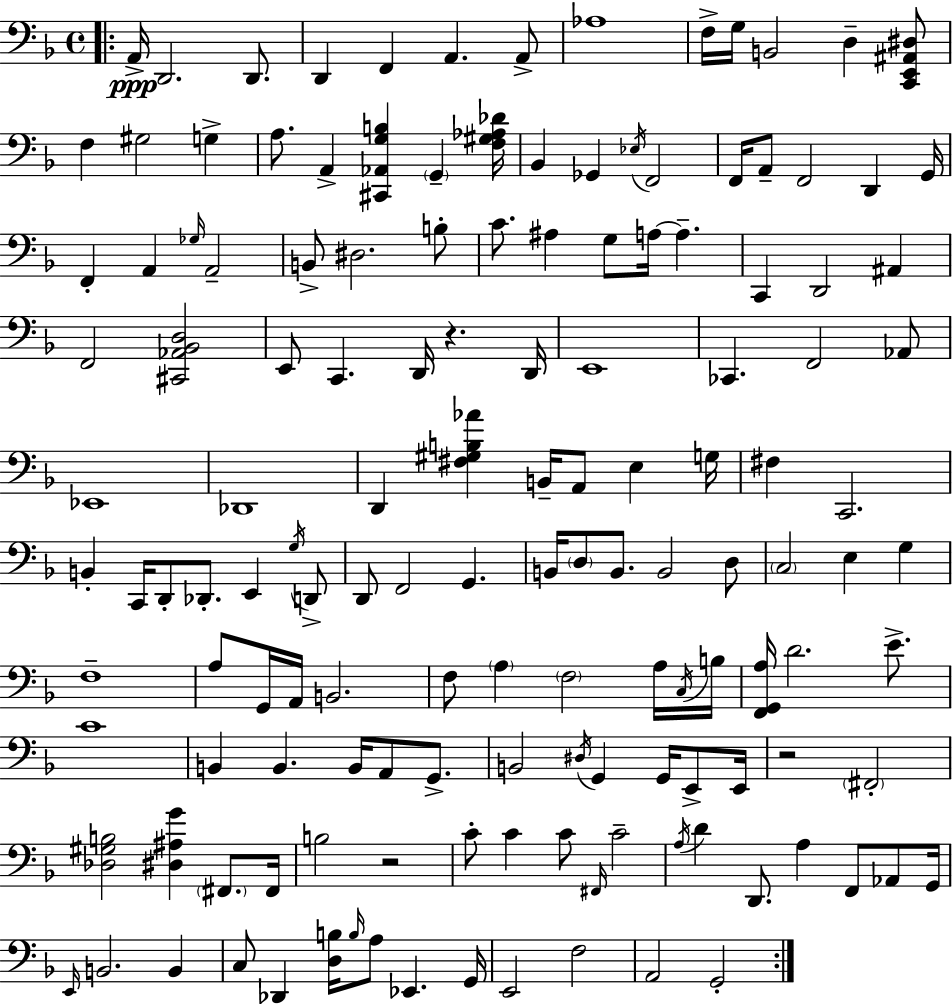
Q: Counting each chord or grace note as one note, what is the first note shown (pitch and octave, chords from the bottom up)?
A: A2